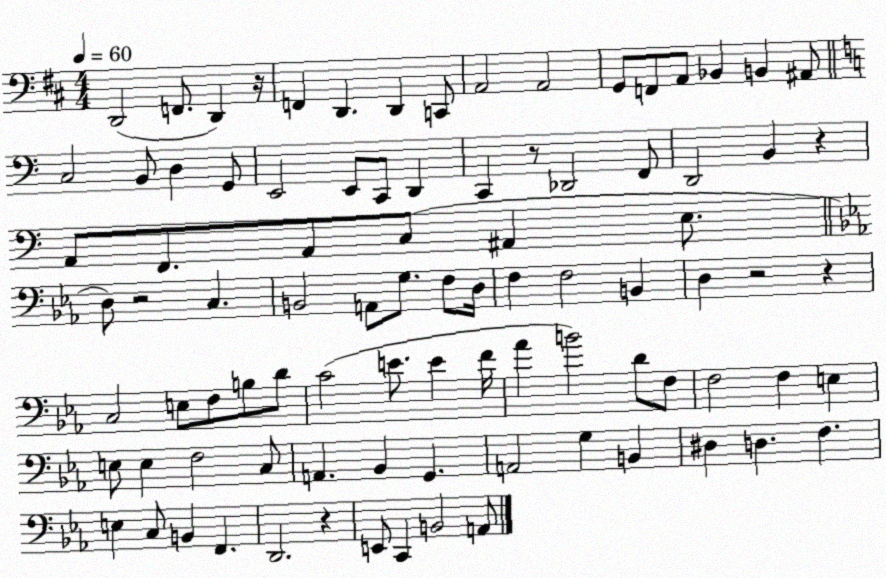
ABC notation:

X:1
T:
M:4/4
L:1/8
Q:1/4=60
K:D clef=bass
(D,,4 =F,,3/2 D,,2) z/2 | =F,,2 D,,3 D,,2 =C,, | A,,4 A,,4 | G,, =F,, A,, _B,,2 =B,,2 ^A,, ||
K:Am clef=bass
C,4 B,, D,2 G,, | E,,4 E,, C,, D,,2 | C,,2 z _D,,4 F,, | D,,4 B,,2 z2 |
A,, F,,3/2 A,, (C, ^A,,2 E,3/2 ||
K:Cm clef=bass
D,) z4 C,3 | =B,,4 =A,, G,3/2 F, D,/2 | F,2 F,4 =B,,2 | D,2 z4 z2 |
C,4 =E, F, =B, D | (C4 =E3/2 =E2 F/2 | A2 =B4) D F, | F,4 F,2 =E,2 |
=E, =E,2 F,4 C, | =A,,3 B,,2 G,,3 | =A,,4 G,2 =B,,2 | ^D,2 =D,3 F,3 |
=E,2 C, =B,,2 F,,3 | D,,6 z2 | =E,, C,,2 =B,,4 =A,, |]